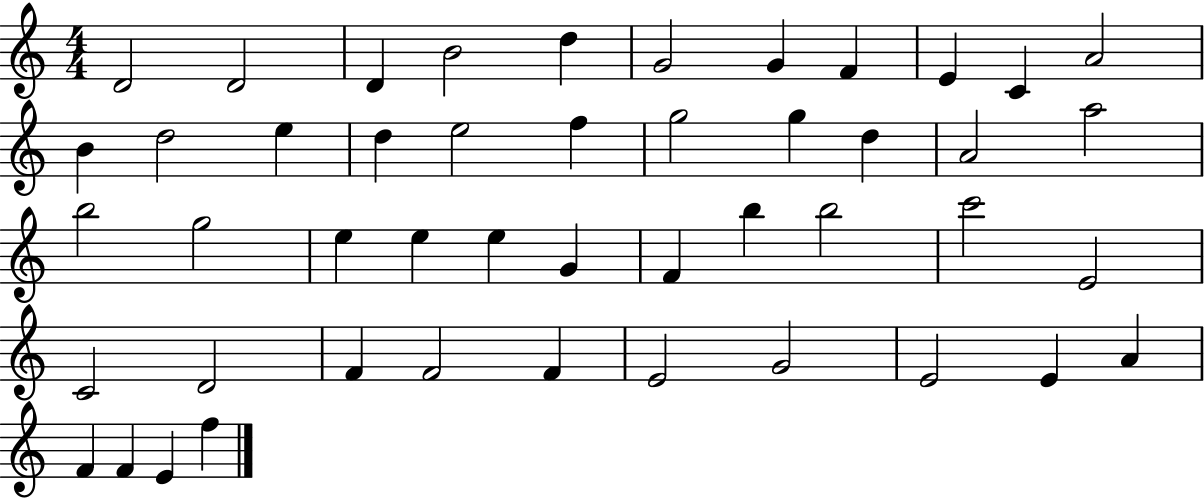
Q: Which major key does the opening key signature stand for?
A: C major